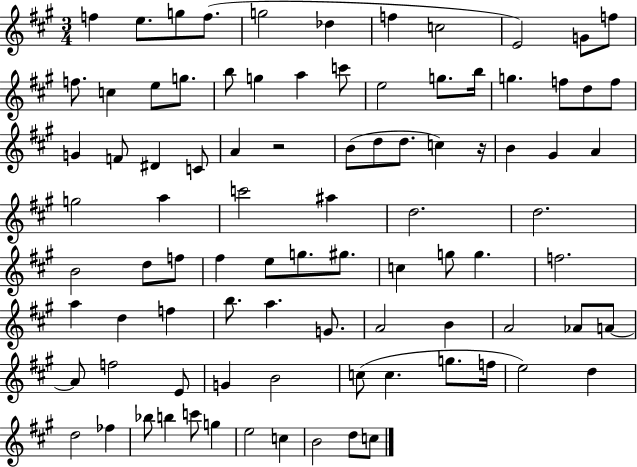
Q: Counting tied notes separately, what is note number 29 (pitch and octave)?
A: D#4